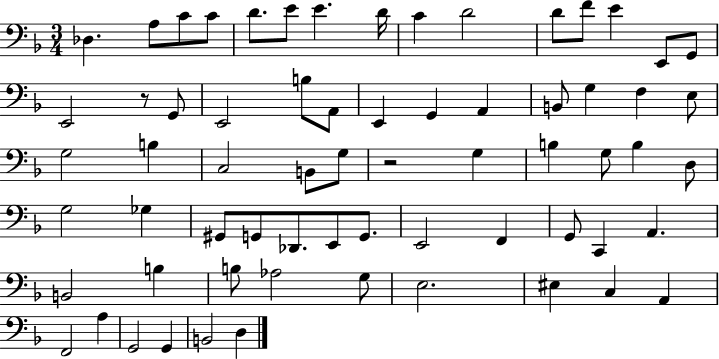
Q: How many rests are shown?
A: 2